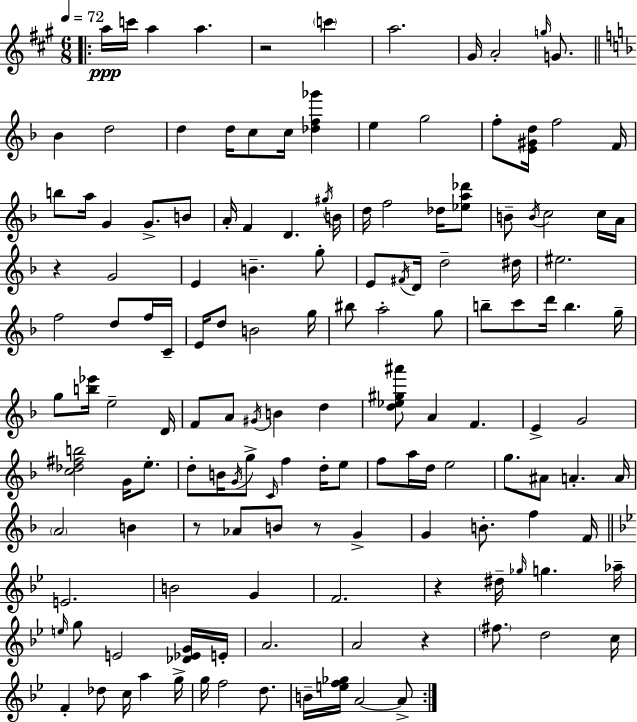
X:1
T:
M:6/8
L:1/8
Q:1/4=72
K:A
|: !ppp!a/2 =c'/2 a2 a3 | z4 =c'2 | a6 | G/2 .A4 {=g/2} =G3/2 ||
K:F
B2 d4 | d2 d/2 c c/2 [_df_g']2 | e2 g4 | .f [E^Gd]/2 f4 F/2 |
=b a/2 G2 !accent!G3/2 =B | .A/2 F2 D3 {/^g/2} =B/2 | d/2 f4 _d/2 [_ea_d'] | !tenuto!=B {/=B/2} c4 c/2 A/2 |
z2 G4 | E2 !tenuto!=B3 .g | E {/^F/2} D/2 !tenuto!d4 ^d/2 | ^e6 |
f4 d f/2 !tenuto!C/2 | E/2 d =B4 g/2 | ^b .a4 g | !tenuto!=b c' d'/2 =b3 !tenuto!g/2 |
g [=b_e']/2 !tenuto!=e4 D/2 | F A {/^G/2} =B2 d2 | [d_e^g^a'] =A2 F3 | !accent!E2 G4 |
[c_d^f=b]4 G/2 .e3/2 | .d =B/2 {/G/2} !accent!g {C/2} f2 .d/2 e | f a/2 d/2 e4 | g3/2 ^A .=A3 =A/2 |
A4 =B2 | z _A =B z !accent!G2 | G2 .=B3/2 f2 F/2 ||
K:Bb
=E6 | =B4 G2 | F6 | z2 !tenuto!^d/2 {_g/2} =g3 !tenuto!_a/2 |
{=e/2} g =E4 [_D_EG]/2 .=E/2 | A6 | A4 z2 | ^f3/2 d4 c/2 |
.F2 _d c/2 a2 !accent!g/2 | g/2 f4 d3/2 | !tenuto!=B/2 [=ef_g]/2 A4- !accent!A :|